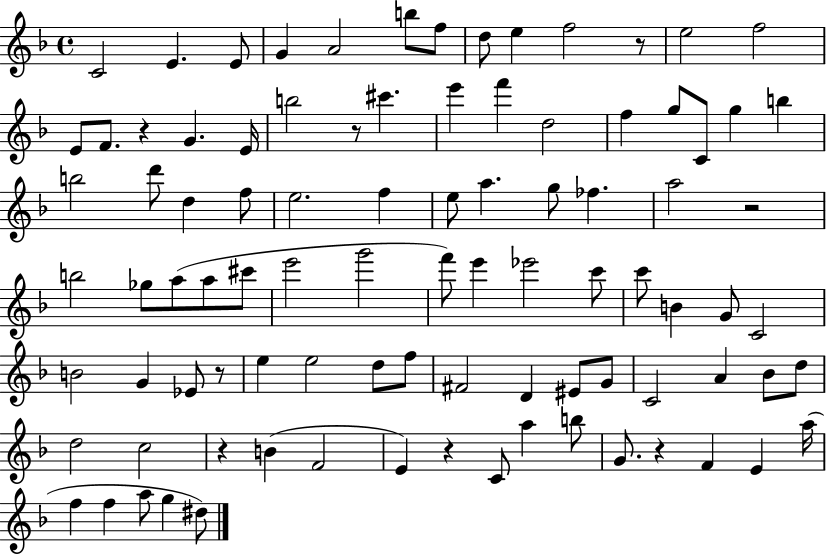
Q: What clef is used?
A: treble